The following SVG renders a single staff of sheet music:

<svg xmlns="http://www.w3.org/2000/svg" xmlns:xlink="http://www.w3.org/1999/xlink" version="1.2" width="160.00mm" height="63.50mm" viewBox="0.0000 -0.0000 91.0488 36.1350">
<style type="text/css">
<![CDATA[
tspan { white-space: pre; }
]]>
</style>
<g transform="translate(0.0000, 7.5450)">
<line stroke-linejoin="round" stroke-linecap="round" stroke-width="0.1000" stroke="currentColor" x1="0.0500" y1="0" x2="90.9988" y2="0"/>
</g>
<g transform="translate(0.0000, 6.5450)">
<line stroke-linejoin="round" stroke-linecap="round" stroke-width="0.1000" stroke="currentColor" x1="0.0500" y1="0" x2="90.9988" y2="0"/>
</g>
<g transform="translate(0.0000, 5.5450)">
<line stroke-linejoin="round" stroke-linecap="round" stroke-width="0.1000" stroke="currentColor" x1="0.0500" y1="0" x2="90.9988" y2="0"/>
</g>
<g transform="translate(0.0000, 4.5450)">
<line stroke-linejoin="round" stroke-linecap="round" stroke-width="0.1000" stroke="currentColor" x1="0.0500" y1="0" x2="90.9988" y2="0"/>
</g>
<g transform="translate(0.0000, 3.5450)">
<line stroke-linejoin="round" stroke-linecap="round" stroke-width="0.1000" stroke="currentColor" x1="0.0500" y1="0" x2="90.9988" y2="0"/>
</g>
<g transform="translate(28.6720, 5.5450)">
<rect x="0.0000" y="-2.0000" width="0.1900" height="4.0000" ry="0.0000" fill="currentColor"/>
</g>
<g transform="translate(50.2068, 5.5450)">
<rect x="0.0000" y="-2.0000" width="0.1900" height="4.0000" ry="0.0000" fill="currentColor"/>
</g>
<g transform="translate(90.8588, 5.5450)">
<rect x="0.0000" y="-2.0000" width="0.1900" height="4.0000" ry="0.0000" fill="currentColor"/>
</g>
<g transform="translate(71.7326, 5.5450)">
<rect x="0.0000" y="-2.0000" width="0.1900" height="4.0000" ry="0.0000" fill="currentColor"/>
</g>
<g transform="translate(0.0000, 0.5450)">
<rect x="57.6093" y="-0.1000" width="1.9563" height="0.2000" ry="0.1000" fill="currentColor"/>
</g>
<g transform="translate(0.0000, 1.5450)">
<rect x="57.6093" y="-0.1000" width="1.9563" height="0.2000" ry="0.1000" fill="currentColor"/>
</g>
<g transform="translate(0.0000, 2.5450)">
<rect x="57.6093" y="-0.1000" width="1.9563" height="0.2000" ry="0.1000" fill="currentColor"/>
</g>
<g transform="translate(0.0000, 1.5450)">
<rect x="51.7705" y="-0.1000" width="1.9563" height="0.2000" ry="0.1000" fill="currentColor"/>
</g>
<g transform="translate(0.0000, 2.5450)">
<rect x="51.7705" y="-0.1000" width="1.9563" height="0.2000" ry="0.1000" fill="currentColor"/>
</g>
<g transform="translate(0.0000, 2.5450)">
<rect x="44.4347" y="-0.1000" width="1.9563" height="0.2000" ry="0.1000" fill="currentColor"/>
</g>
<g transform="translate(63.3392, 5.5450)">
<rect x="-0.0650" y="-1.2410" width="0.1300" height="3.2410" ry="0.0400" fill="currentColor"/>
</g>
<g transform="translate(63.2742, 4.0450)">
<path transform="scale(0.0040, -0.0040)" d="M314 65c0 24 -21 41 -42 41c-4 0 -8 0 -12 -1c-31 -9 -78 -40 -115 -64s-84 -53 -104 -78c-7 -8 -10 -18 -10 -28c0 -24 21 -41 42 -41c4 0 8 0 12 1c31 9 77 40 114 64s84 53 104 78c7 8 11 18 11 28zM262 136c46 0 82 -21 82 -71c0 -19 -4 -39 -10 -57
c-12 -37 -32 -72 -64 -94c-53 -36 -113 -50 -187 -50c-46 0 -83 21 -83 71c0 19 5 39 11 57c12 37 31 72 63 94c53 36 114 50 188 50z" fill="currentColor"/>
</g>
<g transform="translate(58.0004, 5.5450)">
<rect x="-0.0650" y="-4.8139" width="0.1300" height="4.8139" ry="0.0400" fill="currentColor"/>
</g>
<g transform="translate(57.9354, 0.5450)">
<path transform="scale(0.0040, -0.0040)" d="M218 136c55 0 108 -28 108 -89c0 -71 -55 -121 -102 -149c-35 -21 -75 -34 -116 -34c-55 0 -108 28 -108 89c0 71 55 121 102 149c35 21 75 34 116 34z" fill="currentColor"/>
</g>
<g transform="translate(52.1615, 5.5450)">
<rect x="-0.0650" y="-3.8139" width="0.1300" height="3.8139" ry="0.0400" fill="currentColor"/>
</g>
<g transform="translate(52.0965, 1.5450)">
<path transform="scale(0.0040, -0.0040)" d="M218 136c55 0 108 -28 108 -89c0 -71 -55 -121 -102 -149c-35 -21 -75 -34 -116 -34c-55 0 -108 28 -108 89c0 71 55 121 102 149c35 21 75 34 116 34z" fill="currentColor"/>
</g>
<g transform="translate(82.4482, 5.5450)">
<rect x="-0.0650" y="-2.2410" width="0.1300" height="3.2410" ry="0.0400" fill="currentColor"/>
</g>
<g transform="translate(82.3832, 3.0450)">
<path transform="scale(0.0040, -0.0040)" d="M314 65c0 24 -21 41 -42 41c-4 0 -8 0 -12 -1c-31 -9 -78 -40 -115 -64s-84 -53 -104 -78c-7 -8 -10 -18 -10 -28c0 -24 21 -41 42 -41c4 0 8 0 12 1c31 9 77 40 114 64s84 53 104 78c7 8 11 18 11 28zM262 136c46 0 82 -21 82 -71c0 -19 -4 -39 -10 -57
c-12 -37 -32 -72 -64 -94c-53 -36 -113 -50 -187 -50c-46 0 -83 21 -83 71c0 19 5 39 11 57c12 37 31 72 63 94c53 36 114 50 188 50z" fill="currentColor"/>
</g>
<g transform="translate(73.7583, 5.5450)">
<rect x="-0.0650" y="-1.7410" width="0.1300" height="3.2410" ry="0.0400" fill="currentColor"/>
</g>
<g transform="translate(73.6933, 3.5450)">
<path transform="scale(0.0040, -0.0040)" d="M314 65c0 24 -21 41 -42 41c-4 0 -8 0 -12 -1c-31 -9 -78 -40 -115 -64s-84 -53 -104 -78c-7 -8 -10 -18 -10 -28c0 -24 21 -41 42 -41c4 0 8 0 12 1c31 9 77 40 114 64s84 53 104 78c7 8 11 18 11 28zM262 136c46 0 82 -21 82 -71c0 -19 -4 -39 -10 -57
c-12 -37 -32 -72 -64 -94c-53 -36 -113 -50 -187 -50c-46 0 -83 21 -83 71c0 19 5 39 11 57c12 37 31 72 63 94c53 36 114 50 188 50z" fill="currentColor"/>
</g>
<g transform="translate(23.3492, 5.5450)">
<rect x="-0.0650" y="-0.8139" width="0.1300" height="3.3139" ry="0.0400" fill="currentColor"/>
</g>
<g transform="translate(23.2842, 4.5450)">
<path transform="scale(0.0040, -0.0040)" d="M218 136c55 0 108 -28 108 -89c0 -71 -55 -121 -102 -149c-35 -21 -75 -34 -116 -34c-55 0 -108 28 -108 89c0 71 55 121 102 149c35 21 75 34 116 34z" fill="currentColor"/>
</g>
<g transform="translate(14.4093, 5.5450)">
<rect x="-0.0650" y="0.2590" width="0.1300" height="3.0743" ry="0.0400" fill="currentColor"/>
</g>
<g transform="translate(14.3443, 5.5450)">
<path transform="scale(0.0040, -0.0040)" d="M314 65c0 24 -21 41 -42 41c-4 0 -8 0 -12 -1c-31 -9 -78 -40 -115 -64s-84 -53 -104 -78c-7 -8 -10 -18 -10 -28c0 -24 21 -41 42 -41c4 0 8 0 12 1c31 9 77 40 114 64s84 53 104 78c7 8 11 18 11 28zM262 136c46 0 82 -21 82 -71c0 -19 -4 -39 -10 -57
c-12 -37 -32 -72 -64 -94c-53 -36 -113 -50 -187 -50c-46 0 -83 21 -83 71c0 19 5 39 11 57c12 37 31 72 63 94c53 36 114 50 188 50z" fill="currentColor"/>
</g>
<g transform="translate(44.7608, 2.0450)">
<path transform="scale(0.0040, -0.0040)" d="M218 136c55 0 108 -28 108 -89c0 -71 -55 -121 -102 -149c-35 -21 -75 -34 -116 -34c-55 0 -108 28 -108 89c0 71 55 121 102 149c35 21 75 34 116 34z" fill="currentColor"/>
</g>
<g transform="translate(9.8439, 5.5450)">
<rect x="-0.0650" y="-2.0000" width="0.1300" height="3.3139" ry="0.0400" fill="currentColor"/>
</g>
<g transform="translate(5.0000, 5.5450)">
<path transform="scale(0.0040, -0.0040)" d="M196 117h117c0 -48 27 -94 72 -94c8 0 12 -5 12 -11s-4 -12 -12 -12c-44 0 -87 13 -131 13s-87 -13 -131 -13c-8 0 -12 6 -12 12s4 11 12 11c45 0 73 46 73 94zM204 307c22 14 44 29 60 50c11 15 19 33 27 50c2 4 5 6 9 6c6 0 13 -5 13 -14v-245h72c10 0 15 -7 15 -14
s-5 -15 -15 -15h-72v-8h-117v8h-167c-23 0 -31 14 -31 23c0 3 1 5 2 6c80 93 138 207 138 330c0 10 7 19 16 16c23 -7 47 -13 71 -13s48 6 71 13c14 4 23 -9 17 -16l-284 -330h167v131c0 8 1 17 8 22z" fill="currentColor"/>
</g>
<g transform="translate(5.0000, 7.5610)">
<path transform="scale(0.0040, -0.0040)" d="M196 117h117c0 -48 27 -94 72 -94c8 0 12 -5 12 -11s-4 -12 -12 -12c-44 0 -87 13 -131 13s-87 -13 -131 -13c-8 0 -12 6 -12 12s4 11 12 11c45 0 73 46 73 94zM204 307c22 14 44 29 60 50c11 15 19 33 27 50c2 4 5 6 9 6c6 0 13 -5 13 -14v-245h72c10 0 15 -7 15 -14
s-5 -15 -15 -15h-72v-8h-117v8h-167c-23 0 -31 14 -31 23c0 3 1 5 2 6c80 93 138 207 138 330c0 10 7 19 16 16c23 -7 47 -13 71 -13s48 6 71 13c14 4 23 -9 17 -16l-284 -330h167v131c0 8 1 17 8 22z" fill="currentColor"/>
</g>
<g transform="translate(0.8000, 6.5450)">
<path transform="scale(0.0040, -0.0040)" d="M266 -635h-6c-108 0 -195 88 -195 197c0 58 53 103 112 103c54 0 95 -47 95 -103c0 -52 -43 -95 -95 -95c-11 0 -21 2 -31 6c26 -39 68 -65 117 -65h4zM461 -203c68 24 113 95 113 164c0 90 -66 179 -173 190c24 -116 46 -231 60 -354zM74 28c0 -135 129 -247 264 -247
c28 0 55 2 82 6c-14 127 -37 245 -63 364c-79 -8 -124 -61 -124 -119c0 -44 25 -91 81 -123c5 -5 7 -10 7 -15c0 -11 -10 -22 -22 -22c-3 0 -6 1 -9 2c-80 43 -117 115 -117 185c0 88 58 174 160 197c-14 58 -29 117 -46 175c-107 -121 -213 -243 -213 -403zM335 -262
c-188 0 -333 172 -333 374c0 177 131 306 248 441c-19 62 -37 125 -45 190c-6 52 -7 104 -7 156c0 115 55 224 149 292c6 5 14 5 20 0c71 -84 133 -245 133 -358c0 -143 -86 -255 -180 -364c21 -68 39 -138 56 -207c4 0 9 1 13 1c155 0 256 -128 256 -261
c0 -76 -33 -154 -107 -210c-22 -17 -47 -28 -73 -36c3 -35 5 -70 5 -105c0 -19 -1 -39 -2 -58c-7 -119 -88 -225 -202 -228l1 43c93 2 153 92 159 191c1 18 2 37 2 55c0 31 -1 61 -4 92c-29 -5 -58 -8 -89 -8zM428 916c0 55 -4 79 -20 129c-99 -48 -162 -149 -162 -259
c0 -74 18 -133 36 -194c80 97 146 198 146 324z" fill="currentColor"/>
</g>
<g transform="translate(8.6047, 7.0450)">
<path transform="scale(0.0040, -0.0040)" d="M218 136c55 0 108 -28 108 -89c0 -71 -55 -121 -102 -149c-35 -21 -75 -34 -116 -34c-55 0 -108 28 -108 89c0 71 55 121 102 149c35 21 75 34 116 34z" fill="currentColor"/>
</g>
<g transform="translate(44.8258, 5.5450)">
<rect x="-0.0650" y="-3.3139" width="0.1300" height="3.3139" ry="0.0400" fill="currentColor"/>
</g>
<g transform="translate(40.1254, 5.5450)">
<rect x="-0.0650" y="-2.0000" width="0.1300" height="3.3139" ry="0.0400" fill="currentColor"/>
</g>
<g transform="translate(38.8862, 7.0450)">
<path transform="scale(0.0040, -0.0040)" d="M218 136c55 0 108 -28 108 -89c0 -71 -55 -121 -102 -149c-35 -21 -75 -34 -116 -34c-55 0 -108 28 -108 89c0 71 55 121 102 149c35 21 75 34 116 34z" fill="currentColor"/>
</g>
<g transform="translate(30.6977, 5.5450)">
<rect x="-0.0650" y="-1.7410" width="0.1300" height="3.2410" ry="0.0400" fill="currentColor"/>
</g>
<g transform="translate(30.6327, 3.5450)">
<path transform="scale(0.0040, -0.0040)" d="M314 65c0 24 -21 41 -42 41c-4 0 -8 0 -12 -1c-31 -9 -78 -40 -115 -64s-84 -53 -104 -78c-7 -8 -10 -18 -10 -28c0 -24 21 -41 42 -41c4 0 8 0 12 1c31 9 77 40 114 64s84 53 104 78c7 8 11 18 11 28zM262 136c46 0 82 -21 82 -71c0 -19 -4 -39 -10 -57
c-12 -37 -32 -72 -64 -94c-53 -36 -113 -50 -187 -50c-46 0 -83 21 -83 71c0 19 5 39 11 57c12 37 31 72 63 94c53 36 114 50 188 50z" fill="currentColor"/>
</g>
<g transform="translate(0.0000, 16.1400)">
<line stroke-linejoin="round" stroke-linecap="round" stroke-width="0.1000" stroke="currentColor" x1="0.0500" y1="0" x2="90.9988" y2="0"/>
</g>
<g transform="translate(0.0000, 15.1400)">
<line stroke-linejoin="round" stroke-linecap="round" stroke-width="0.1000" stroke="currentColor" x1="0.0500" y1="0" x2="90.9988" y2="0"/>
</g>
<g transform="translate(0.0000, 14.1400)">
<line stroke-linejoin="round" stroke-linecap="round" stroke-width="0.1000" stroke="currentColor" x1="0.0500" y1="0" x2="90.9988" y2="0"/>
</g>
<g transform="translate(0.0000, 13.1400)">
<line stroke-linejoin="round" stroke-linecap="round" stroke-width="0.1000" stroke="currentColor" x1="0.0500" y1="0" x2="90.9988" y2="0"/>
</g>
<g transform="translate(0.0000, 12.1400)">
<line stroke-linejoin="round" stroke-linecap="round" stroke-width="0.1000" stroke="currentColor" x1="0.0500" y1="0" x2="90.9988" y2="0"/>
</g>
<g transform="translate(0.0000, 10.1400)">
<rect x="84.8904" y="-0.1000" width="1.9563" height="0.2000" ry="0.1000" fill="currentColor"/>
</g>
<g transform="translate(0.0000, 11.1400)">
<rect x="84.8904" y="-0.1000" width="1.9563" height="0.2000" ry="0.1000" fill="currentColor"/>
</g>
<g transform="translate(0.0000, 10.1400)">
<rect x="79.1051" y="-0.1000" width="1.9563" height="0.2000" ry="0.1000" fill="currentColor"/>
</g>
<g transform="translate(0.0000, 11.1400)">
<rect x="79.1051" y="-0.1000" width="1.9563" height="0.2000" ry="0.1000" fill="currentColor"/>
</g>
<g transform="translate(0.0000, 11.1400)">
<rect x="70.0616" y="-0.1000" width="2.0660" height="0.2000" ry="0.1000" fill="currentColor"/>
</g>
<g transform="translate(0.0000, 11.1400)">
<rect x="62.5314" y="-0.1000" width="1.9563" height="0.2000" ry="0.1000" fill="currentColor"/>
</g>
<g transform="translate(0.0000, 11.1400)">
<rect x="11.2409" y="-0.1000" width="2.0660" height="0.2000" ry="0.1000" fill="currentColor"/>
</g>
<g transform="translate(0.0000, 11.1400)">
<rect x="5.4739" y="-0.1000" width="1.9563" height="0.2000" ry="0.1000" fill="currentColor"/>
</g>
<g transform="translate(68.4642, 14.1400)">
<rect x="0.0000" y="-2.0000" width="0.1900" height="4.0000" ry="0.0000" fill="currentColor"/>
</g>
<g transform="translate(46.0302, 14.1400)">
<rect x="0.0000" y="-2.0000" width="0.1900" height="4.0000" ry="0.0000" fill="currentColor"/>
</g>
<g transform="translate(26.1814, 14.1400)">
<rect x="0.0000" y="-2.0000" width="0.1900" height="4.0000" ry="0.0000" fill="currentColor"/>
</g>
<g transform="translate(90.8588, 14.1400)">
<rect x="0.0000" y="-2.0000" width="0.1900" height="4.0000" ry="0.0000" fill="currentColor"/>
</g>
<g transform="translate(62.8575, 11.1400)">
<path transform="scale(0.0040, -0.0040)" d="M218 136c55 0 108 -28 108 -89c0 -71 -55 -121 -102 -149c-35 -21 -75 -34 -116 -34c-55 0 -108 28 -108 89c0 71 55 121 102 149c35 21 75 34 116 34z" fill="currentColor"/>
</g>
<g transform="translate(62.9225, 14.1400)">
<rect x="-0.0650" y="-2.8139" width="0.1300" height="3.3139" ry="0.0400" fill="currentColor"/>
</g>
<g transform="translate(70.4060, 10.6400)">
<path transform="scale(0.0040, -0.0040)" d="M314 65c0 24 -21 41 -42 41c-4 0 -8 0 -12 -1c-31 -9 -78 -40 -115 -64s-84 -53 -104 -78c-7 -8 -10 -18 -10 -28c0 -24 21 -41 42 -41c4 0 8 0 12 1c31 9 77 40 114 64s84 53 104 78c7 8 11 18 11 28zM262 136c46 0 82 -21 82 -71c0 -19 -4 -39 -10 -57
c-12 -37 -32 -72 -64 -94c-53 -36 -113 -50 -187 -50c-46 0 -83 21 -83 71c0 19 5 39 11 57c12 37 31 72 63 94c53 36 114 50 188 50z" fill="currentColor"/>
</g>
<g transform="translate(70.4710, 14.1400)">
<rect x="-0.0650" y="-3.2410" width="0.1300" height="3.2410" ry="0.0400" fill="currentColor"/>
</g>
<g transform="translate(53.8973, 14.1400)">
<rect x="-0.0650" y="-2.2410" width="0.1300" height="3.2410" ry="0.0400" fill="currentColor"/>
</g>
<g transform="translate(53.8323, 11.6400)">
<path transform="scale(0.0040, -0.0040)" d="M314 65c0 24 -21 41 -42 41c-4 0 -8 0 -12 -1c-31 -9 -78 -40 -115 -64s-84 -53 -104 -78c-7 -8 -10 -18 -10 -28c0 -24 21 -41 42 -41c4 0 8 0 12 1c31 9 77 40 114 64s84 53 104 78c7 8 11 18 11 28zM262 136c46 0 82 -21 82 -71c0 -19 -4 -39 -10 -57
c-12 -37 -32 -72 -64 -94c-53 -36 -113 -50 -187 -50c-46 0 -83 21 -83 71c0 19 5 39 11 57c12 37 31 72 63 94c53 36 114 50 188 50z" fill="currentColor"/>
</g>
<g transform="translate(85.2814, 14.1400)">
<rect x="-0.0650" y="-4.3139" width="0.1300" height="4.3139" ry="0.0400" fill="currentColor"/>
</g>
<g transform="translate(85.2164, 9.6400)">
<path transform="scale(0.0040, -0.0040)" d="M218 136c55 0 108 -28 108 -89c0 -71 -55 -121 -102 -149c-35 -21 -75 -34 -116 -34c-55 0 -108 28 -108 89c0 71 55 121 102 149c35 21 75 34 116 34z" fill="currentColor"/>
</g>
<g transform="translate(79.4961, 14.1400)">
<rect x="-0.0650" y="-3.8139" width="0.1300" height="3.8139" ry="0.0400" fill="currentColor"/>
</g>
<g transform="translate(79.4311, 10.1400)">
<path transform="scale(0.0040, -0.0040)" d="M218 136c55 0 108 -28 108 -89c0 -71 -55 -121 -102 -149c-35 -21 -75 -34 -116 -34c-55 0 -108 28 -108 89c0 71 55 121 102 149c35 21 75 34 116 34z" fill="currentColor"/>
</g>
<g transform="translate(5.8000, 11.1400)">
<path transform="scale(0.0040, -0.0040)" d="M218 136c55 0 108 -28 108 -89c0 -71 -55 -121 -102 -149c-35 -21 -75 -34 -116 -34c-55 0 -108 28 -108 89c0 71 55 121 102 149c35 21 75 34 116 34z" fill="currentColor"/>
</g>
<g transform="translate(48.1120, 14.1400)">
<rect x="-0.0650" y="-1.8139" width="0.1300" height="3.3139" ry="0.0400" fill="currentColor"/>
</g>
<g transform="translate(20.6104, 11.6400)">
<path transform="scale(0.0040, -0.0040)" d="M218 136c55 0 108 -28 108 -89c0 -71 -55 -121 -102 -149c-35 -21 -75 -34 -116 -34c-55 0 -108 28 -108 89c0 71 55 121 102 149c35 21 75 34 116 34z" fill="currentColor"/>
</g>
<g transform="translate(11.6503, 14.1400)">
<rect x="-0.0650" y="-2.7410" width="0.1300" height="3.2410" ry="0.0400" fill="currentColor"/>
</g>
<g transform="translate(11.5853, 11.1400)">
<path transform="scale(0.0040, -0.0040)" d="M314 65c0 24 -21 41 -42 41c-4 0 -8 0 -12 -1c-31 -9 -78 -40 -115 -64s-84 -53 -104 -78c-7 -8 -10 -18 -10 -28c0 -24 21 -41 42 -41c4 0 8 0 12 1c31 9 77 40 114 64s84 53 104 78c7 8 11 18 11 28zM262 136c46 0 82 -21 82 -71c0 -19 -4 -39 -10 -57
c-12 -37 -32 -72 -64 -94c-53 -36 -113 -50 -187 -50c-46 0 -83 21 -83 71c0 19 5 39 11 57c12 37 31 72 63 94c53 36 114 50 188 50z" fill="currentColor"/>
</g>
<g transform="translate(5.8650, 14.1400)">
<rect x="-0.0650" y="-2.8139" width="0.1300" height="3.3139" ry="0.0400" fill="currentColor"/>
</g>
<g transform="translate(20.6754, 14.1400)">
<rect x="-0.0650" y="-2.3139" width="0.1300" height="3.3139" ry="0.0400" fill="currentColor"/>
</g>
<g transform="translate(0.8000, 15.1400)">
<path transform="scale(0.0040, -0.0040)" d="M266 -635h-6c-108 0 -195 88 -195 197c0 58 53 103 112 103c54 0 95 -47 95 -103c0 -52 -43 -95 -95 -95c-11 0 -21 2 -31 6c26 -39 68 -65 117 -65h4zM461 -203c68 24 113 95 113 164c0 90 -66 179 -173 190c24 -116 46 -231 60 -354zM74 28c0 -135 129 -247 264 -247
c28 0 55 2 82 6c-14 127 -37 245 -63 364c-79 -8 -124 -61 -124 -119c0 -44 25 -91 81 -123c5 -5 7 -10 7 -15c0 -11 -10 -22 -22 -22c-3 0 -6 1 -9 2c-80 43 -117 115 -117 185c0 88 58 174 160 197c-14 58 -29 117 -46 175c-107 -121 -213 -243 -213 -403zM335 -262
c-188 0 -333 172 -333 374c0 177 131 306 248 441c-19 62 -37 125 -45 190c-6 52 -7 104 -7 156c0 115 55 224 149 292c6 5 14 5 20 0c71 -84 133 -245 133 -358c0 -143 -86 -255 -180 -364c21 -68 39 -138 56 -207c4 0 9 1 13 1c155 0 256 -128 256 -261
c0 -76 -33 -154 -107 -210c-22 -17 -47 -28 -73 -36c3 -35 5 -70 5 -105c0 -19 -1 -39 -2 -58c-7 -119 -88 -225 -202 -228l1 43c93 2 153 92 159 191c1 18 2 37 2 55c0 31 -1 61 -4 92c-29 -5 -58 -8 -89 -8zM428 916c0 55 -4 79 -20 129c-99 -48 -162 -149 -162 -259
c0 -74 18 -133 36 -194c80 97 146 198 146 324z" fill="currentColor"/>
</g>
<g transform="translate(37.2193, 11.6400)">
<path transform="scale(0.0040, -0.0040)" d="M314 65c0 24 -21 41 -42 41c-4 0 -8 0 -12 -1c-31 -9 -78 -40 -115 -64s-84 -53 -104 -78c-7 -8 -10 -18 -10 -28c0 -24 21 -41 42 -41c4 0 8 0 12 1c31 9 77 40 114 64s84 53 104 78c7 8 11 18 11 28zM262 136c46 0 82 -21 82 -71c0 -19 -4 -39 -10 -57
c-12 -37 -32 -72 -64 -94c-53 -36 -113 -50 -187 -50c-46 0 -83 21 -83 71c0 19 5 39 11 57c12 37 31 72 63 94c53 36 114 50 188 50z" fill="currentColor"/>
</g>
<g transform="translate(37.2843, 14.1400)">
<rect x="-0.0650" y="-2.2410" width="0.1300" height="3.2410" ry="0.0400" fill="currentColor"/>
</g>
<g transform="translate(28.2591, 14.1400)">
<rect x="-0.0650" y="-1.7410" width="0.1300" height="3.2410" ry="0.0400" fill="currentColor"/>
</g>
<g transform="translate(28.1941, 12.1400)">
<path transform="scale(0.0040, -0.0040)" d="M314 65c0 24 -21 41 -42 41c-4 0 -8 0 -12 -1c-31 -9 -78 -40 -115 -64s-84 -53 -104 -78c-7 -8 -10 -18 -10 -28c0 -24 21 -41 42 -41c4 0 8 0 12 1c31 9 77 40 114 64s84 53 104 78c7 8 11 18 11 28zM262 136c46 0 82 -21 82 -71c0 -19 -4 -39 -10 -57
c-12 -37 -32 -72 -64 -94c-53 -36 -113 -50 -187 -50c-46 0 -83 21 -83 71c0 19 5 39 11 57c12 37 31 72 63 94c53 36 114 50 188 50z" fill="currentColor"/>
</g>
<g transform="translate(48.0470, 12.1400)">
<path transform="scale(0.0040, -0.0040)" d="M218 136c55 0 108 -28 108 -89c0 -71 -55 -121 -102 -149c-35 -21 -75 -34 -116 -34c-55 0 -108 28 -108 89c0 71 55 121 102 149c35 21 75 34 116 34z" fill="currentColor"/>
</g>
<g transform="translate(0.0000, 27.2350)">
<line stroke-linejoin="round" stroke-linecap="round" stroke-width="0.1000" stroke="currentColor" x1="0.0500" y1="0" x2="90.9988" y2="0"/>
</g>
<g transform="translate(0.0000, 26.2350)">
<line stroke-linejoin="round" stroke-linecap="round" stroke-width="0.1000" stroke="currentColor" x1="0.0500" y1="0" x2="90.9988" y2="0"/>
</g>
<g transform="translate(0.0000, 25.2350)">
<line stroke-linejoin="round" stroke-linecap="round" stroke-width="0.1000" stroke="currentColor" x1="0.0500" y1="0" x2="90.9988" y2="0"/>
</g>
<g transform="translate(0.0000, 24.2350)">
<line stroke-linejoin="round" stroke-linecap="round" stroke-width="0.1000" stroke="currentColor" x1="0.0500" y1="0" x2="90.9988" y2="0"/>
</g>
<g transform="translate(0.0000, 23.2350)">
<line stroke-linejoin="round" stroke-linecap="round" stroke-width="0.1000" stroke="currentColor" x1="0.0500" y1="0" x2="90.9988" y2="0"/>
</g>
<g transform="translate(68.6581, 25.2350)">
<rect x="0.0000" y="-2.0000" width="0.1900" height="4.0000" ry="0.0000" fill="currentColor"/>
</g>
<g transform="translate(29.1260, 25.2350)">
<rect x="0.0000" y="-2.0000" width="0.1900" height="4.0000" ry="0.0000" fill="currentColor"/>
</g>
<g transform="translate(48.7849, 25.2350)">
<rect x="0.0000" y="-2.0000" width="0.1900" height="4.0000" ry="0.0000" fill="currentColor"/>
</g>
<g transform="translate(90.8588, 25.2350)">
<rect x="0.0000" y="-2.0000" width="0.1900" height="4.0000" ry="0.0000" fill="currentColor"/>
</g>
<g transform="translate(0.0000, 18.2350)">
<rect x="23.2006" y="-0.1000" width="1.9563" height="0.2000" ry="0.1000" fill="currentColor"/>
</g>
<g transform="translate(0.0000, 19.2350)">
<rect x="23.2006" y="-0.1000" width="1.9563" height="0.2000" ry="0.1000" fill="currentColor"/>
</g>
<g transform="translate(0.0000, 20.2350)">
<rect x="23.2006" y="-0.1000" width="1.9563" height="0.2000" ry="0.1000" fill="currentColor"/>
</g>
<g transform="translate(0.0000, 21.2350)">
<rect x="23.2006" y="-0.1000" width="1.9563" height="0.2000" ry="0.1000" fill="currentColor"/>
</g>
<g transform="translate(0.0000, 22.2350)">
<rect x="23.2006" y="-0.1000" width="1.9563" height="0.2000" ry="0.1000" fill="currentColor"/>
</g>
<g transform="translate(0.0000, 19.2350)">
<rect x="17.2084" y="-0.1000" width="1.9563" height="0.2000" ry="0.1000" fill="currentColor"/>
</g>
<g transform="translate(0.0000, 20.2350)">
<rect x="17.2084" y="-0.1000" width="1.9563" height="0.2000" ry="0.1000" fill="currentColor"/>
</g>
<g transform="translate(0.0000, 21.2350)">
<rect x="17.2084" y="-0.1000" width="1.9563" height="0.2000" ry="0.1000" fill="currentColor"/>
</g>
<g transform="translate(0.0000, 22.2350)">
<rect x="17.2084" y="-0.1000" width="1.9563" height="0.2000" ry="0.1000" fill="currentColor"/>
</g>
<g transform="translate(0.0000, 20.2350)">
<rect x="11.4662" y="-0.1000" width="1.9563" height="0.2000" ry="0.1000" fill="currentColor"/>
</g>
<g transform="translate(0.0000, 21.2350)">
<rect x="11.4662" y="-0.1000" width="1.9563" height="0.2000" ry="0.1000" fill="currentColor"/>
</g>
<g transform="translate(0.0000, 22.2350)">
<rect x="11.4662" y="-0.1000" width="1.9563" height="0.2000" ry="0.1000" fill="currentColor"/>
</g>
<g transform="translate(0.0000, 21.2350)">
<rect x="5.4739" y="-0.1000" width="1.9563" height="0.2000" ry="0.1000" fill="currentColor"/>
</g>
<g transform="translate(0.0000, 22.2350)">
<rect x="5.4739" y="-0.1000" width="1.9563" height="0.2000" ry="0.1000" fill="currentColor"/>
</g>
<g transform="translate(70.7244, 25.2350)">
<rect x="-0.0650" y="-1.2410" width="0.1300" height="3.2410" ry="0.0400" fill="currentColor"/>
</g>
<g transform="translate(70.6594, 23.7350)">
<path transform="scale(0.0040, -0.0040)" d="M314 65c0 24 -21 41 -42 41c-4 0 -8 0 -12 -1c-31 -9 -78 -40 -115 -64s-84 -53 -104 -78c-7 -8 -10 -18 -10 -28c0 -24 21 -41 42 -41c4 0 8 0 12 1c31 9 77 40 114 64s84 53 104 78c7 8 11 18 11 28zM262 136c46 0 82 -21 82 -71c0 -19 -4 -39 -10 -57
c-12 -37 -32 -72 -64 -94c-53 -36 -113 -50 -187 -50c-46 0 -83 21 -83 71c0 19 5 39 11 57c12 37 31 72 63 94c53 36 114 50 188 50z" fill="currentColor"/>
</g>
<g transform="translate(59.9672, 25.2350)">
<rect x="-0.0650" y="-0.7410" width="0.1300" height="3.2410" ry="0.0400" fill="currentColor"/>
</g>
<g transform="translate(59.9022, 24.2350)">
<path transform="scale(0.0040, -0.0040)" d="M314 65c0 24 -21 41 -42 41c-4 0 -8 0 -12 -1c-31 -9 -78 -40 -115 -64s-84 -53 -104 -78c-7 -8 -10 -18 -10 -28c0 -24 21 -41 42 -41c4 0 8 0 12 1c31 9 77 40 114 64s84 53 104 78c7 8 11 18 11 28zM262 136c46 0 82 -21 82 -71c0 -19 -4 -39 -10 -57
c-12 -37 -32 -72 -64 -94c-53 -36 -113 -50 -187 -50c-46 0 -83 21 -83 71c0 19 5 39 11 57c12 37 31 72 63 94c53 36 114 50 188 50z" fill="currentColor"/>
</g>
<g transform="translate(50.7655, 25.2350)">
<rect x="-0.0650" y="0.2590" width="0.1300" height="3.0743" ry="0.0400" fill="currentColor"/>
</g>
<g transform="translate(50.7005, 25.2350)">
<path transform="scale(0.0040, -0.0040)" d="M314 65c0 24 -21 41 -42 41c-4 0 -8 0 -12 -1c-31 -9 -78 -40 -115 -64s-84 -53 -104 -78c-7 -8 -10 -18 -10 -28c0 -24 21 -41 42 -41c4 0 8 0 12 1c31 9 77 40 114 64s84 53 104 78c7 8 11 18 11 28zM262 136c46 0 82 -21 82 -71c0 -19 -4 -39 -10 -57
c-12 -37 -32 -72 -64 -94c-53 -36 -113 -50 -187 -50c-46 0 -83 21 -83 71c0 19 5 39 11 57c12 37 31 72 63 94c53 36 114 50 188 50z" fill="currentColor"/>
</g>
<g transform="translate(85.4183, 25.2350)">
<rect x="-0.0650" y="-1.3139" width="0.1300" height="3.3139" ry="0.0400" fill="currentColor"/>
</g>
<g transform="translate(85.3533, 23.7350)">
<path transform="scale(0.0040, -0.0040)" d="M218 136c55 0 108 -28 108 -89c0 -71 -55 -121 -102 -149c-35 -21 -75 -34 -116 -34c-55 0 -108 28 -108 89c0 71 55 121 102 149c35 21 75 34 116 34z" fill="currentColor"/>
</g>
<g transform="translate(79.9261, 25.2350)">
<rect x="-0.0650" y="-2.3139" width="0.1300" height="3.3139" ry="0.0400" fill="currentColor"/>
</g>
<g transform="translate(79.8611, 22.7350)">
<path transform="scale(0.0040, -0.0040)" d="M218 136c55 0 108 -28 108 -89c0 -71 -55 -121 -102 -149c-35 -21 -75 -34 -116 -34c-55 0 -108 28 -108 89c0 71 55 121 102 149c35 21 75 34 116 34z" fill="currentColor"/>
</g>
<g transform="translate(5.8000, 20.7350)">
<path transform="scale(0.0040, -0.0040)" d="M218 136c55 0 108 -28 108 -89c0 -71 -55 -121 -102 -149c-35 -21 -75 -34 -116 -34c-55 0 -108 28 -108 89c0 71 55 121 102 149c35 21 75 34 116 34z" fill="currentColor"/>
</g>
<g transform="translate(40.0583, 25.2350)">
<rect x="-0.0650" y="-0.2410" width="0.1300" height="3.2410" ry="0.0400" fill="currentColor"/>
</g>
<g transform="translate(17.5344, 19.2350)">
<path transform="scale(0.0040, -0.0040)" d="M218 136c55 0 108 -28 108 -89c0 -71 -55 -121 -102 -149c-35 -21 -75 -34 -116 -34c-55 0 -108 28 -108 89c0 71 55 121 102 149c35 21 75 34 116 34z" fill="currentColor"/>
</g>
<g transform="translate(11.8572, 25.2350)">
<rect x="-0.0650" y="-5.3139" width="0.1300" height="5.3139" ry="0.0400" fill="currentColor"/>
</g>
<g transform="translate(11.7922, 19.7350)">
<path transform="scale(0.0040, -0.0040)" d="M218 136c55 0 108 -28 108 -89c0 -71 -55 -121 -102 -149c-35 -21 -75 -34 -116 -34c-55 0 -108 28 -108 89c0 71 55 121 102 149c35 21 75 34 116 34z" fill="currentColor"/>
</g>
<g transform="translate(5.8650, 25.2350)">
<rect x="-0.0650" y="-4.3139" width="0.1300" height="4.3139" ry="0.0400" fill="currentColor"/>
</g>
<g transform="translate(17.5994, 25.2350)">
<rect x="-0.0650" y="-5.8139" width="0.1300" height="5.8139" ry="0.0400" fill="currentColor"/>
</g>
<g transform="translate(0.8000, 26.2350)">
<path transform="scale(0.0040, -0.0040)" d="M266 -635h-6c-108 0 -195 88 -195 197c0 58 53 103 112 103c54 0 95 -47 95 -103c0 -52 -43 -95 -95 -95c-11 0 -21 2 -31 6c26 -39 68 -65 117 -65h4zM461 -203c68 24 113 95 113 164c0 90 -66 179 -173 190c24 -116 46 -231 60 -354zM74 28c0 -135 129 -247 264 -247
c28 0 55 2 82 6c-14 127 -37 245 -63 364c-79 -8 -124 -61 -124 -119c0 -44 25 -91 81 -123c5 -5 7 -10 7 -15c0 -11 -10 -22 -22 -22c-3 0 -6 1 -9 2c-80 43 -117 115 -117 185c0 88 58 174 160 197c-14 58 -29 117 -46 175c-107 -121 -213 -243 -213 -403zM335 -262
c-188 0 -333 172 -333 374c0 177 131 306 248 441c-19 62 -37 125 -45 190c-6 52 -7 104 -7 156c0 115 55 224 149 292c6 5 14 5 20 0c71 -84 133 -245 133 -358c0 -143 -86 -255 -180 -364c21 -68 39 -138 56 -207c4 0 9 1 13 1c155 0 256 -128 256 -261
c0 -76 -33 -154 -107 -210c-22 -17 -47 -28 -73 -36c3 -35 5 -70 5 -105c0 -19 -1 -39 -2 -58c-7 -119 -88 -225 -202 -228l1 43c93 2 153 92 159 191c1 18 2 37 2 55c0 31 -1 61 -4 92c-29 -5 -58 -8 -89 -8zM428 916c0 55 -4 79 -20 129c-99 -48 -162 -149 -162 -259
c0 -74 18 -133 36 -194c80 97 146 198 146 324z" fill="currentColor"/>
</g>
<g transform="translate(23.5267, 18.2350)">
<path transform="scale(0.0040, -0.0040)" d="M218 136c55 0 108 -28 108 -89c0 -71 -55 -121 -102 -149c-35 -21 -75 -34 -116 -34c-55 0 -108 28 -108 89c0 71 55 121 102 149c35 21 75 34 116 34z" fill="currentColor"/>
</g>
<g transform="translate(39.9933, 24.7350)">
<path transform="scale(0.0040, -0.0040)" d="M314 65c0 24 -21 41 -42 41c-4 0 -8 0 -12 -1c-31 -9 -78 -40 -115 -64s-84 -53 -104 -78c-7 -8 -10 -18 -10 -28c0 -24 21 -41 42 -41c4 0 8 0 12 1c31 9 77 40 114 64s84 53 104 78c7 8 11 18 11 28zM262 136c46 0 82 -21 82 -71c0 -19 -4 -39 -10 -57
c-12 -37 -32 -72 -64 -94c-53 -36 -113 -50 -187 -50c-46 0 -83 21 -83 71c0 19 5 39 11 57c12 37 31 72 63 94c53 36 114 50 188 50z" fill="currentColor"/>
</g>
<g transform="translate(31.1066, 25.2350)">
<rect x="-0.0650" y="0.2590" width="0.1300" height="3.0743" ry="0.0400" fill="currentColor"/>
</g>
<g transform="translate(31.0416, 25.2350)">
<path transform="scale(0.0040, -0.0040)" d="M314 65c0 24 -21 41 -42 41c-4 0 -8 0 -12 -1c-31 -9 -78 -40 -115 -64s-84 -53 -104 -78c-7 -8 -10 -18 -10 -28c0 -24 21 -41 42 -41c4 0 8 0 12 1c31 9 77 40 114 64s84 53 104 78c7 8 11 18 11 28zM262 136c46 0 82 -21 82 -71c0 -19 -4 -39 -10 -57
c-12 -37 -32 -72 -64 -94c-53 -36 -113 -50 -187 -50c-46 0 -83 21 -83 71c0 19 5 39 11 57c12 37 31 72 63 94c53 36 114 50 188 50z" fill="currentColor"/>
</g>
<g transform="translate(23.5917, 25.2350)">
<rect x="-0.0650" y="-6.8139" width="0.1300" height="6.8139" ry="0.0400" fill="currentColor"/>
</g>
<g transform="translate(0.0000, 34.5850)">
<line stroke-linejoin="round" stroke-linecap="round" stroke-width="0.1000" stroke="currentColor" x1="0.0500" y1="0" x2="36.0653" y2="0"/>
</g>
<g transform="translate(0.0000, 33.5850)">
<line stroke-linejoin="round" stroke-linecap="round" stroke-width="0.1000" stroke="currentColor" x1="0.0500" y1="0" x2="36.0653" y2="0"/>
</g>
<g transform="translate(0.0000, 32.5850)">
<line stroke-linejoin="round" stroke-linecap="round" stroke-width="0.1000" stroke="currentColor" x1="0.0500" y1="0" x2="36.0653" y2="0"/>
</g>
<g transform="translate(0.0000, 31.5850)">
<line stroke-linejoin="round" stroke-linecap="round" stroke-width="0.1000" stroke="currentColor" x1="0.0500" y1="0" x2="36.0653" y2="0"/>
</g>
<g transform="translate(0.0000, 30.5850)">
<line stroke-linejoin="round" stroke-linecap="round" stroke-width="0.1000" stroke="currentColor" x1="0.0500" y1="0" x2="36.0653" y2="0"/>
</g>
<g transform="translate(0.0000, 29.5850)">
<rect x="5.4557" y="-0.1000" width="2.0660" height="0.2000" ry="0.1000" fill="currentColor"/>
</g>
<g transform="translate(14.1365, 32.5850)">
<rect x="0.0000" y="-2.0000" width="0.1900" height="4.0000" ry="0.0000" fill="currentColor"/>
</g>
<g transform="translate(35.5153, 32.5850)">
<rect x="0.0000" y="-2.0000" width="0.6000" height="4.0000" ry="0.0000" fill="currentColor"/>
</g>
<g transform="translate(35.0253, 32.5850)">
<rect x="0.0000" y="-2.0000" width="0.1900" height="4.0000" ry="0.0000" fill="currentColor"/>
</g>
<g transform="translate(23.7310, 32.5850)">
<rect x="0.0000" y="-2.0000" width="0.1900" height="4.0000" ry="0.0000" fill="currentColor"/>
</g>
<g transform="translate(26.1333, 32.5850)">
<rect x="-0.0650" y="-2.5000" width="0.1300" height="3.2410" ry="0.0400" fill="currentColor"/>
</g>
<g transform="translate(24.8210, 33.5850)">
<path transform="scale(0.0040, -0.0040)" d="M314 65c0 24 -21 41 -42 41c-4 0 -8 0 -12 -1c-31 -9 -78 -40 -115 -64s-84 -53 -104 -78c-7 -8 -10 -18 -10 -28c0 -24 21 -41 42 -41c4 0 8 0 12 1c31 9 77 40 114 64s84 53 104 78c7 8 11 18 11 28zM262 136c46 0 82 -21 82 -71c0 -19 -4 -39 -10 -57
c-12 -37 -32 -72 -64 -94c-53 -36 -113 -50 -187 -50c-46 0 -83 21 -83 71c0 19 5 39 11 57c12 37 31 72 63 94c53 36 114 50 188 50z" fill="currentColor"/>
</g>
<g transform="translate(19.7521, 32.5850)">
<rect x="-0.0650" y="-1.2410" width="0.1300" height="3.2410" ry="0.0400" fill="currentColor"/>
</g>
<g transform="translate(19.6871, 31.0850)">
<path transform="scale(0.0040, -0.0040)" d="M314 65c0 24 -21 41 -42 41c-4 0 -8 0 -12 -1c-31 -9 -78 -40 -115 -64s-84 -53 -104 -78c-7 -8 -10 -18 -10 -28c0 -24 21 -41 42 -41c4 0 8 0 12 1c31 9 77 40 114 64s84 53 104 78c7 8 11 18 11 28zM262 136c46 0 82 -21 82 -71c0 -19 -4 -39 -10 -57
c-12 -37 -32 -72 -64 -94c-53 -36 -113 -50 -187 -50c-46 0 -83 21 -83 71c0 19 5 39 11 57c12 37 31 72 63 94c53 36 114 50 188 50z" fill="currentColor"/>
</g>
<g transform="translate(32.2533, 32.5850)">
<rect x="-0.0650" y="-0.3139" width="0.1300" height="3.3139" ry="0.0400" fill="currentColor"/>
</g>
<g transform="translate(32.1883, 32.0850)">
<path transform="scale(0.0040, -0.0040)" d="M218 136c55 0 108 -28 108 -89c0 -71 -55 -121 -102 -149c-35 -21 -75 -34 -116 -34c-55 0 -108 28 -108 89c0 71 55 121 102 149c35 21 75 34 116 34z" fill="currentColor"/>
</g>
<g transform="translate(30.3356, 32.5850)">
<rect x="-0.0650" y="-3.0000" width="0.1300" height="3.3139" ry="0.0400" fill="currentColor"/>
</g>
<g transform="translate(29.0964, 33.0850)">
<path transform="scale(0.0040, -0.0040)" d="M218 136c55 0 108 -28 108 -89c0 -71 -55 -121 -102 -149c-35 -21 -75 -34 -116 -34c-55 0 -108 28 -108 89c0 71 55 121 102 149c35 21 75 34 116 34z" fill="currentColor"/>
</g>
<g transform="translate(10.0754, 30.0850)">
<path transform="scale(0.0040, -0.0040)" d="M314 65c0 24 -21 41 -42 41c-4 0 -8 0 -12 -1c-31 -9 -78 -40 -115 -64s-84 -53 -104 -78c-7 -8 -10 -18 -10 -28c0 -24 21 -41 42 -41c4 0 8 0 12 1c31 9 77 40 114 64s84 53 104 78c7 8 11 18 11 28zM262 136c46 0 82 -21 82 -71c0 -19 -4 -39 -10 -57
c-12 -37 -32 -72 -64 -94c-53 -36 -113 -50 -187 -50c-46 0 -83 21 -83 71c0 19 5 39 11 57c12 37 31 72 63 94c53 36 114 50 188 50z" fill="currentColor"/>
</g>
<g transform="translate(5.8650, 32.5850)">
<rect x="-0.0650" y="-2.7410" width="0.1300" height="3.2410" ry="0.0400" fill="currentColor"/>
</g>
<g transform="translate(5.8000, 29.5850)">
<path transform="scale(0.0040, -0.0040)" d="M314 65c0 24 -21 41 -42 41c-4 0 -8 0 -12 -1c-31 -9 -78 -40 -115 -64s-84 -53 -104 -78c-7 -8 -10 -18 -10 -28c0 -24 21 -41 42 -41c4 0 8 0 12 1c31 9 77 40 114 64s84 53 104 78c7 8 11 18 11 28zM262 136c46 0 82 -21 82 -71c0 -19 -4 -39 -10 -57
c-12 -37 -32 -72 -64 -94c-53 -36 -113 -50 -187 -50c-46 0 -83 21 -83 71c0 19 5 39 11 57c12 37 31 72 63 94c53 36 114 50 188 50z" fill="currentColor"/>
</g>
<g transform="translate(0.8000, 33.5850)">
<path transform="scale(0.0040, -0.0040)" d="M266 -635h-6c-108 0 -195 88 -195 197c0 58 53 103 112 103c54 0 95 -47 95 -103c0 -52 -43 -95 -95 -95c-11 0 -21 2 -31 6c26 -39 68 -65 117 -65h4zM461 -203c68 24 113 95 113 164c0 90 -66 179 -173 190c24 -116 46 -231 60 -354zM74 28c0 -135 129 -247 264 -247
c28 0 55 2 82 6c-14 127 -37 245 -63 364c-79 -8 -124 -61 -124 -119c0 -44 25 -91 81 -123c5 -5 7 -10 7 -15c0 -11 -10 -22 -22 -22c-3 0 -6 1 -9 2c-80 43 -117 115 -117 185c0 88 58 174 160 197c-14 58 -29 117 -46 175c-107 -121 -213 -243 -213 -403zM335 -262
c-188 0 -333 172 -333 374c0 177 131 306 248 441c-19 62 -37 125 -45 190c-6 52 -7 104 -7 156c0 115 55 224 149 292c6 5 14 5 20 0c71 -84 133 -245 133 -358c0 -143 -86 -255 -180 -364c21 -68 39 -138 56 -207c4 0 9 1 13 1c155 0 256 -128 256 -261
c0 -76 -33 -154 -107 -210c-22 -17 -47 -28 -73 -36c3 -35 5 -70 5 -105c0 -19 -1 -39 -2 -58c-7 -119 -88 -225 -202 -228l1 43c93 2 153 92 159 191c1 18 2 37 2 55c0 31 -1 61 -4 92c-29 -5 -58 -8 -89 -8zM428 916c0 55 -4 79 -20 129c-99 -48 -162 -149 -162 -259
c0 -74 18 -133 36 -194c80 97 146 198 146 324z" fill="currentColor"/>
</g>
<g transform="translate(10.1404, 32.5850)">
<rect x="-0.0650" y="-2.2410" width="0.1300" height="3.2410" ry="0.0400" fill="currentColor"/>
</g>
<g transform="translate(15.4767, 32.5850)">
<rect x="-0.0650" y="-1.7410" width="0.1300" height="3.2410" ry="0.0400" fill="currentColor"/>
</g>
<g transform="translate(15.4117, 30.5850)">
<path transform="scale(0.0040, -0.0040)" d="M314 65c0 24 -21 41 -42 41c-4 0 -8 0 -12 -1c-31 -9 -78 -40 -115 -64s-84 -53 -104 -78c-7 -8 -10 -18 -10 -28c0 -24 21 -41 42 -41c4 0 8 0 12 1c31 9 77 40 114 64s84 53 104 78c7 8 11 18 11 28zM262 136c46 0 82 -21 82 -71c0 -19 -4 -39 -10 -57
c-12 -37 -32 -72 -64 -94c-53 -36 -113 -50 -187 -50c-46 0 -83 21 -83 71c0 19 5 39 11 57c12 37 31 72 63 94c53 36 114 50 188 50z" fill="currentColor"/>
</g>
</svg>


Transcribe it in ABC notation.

X:1
T:
M:4/4
L:1/8
K:C
F2 B4 d2 | f4 F2 b2 | c'2 e'2 e4 | f4 g4 |
a2 a4 g2 | f4 g4 | f2 g4 a2 | b4 c'2 d'2 |
d'2 f'2 g'2 b'2 | B4 c4 | B4 d4 | e4 g2 e2 |
a4 g4 | f4 e4 | G4 A2 c2 |]